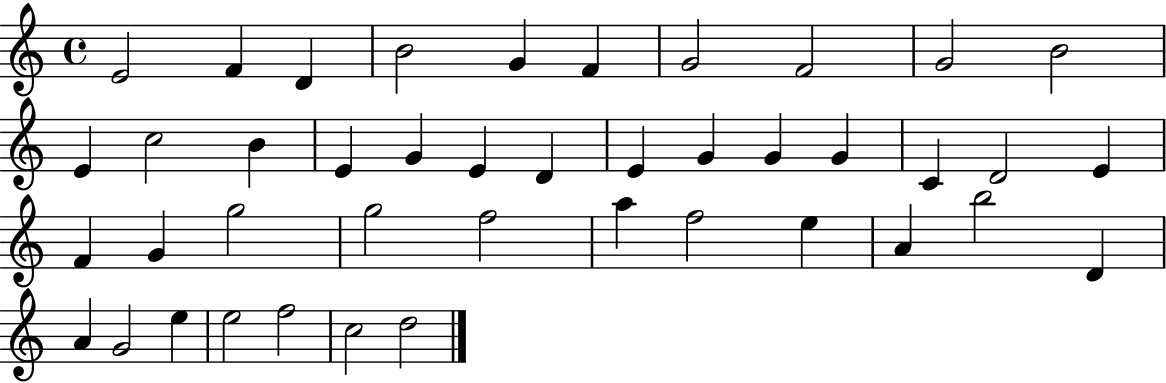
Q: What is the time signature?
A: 4/4